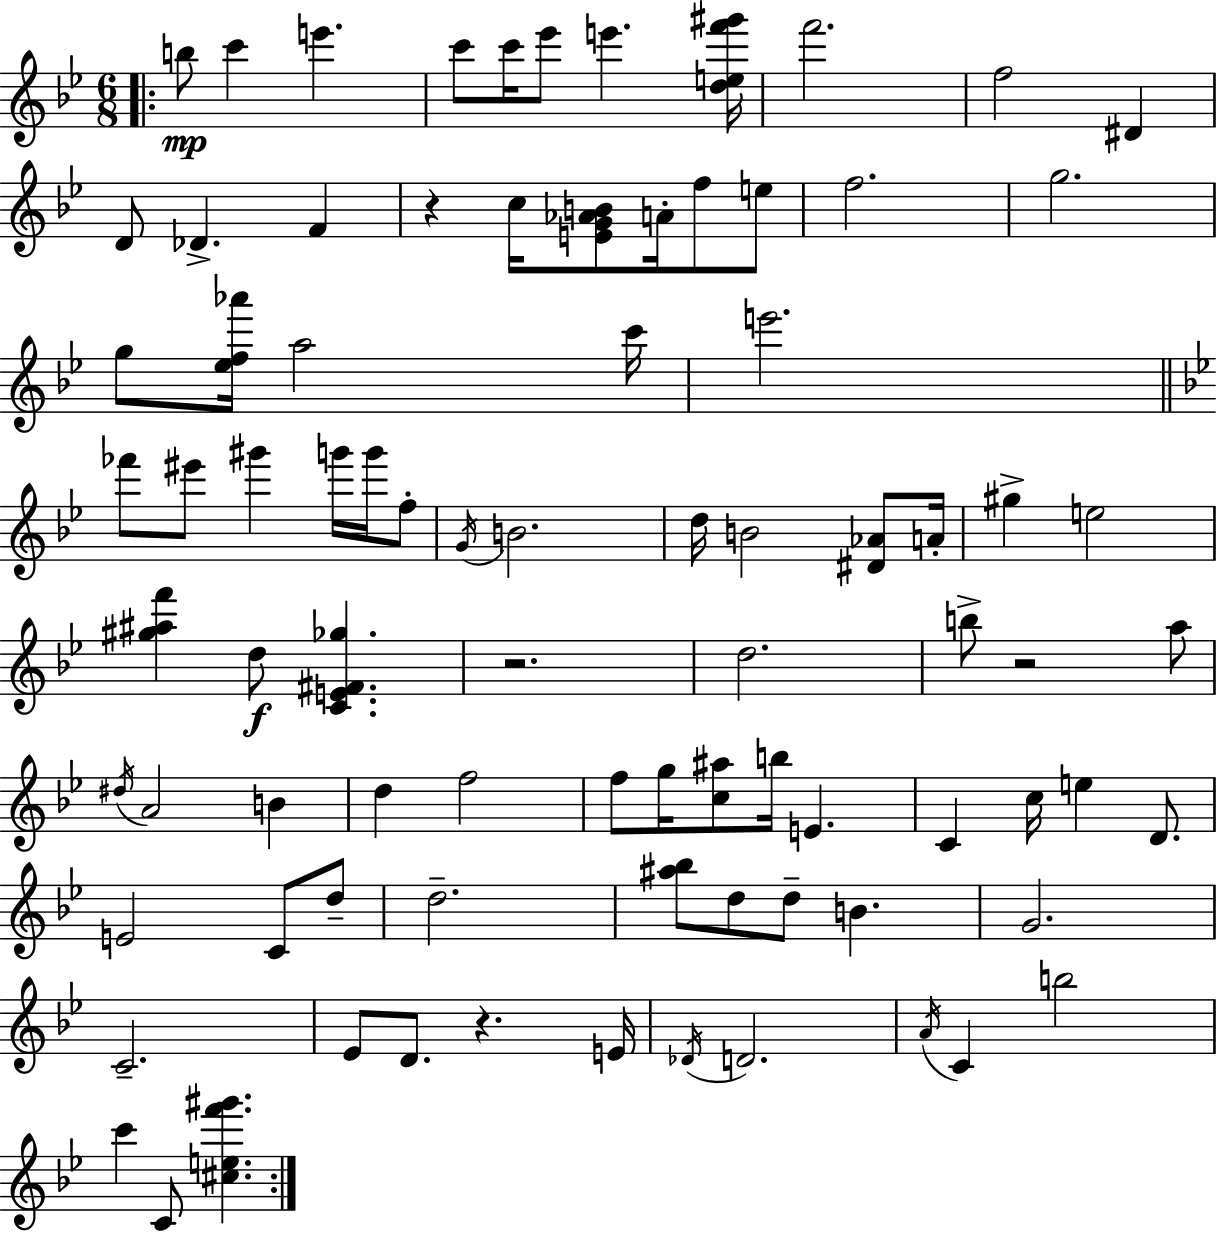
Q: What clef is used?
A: treble